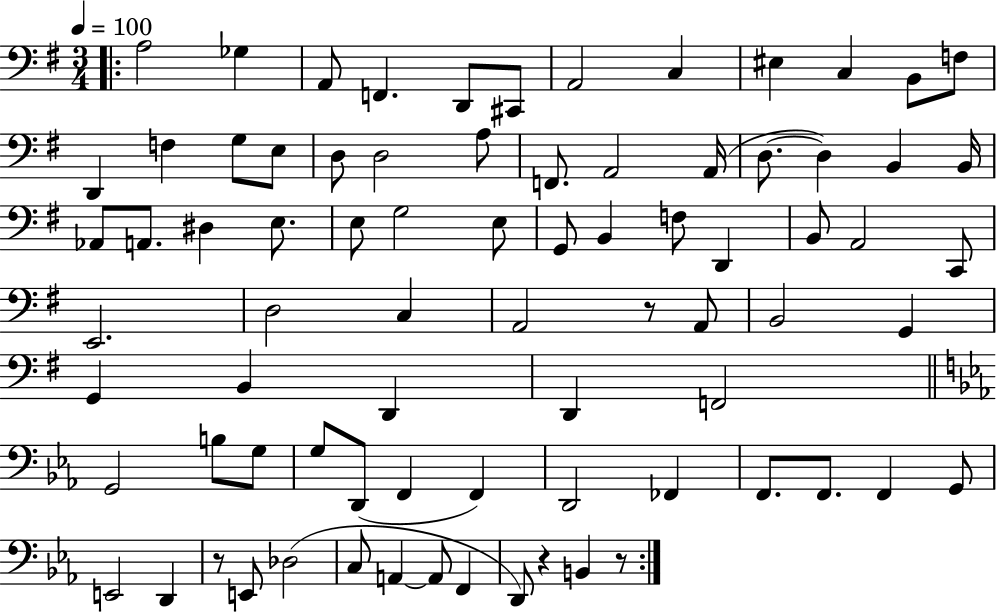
X:1
T:
M:3/4
L:1/8
Q:1/4=100
K:G clef=bass
|: A,4 _G,2 | A,, =F,,3 D,, ^C,, | A,,4 C,2 | ^E,2 C,2 B,, =F, |
D,,2 =F,2 G, E, | D, D,4 A, | =F,,3/2 A,,4 (A,,/2 | D,3/2- D,2) B,,2 B,,/2 |
_A,, =A,,3/2 ^D,2 E,3/2 | E, G,4 E, | G,, B,,2 =F, D,,2 | B,, A,,4 C,, |
E,,6 | D,4 C,2 | A,,4 z A,, | B,,4 G,,2 |
G,,2 B,,2 D,,2 | D,,2 =F,,4 ||
K:Cm clef=bass
G,,4 =B, G, | G, (D,, F,,2 F,,2) | D,,4 _F,,2 | F,,3/2 F,,3/2 F,,2 G,, |
=E,,4 D,,2 | z =E,, (_D,4 | C, =A,,2- =A,, F,,2 | D,,) z2 =B,,2 z :|